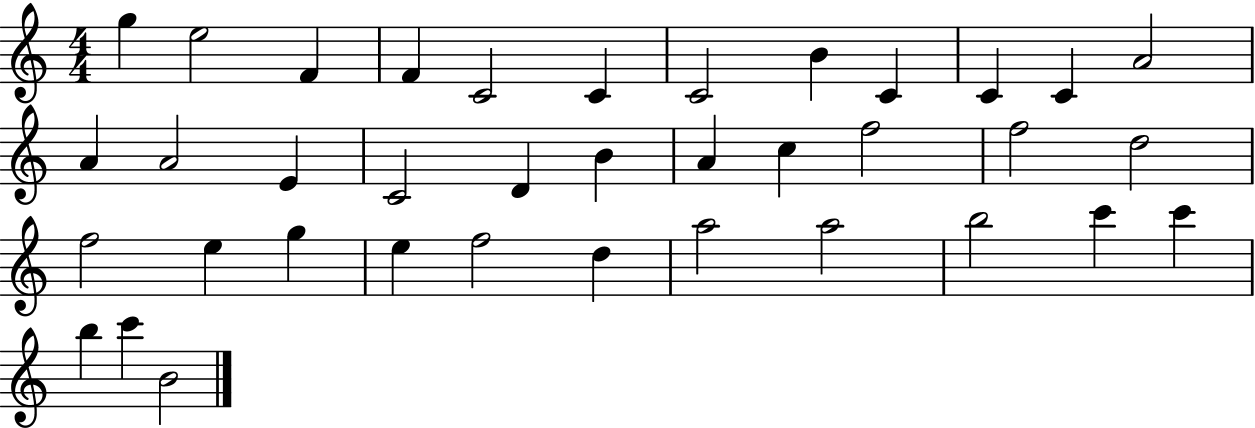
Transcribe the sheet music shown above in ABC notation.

X:1
T:
M:4/4
L:1/8
K:C
g2 e4 F2 | F2 C4 C2 | C4 B2 C2 | C2 C2 A4 |
A2 A4 E2 | C4 D2 B2 | A2 c2 f4 | f4 d4 |
f4 e2 g2 | e2 f4 d2 | a4 a4 | b4 c'2 c'2 |
b2 c'2 B4 |]